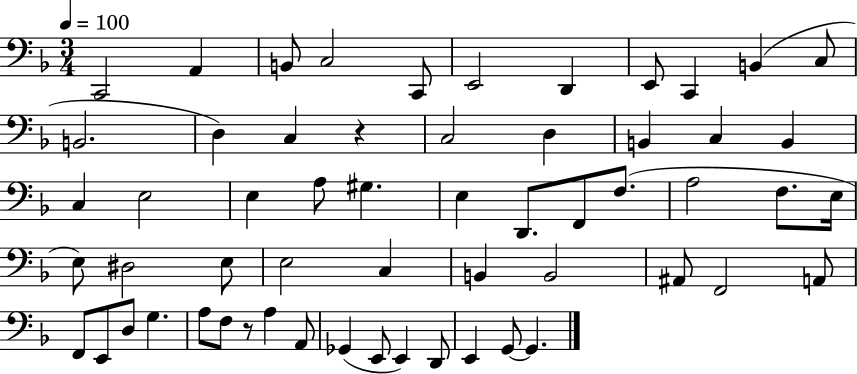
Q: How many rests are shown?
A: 2